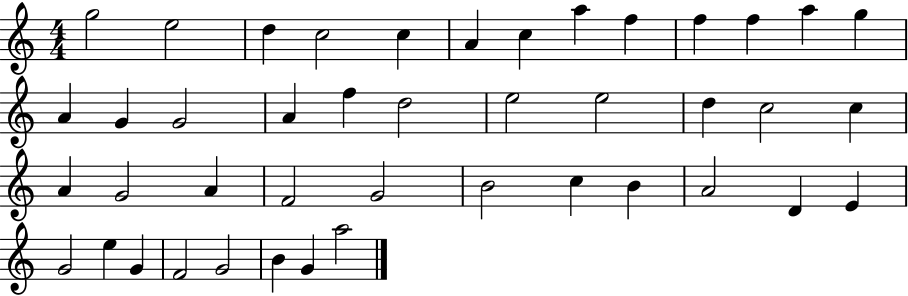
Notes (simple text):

G5/h E5/h D5/q C5/h C5/q A4/q C5/q A5/q F5/q F5/q F5/q A5/q G5/q A4/q G4/q G4/h A4/q F5/q D5/h E5/h E5/h D5/q C5/h C5/q A4/q G4/h A4/q F4/h G4/h B4/h C5/q B4/q A4/h D4/q E4/q G4/h E5/q G4/q F4/h G4/h B4/q G4/q A5/h